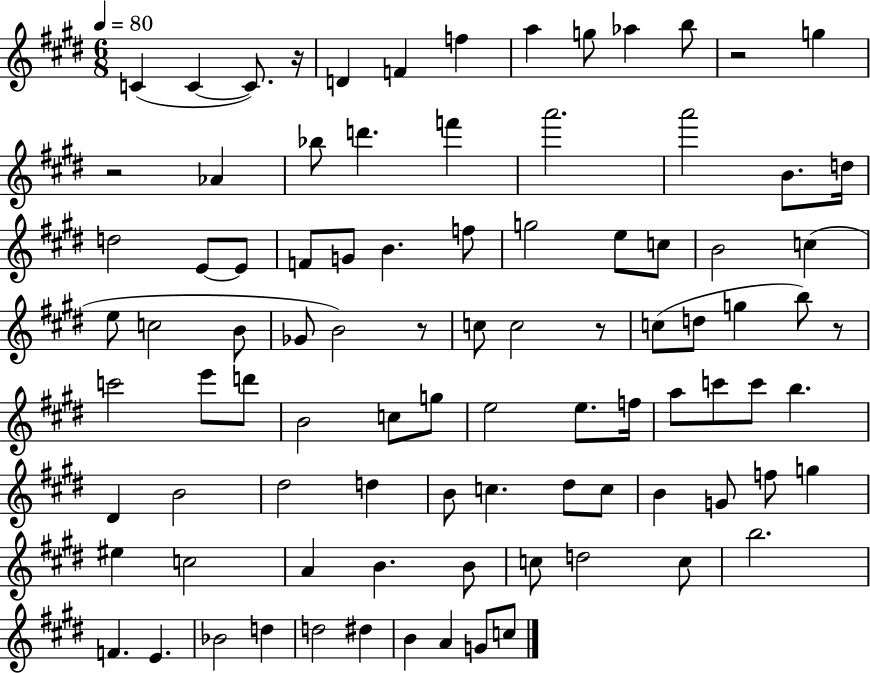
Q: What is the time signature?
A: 6/8